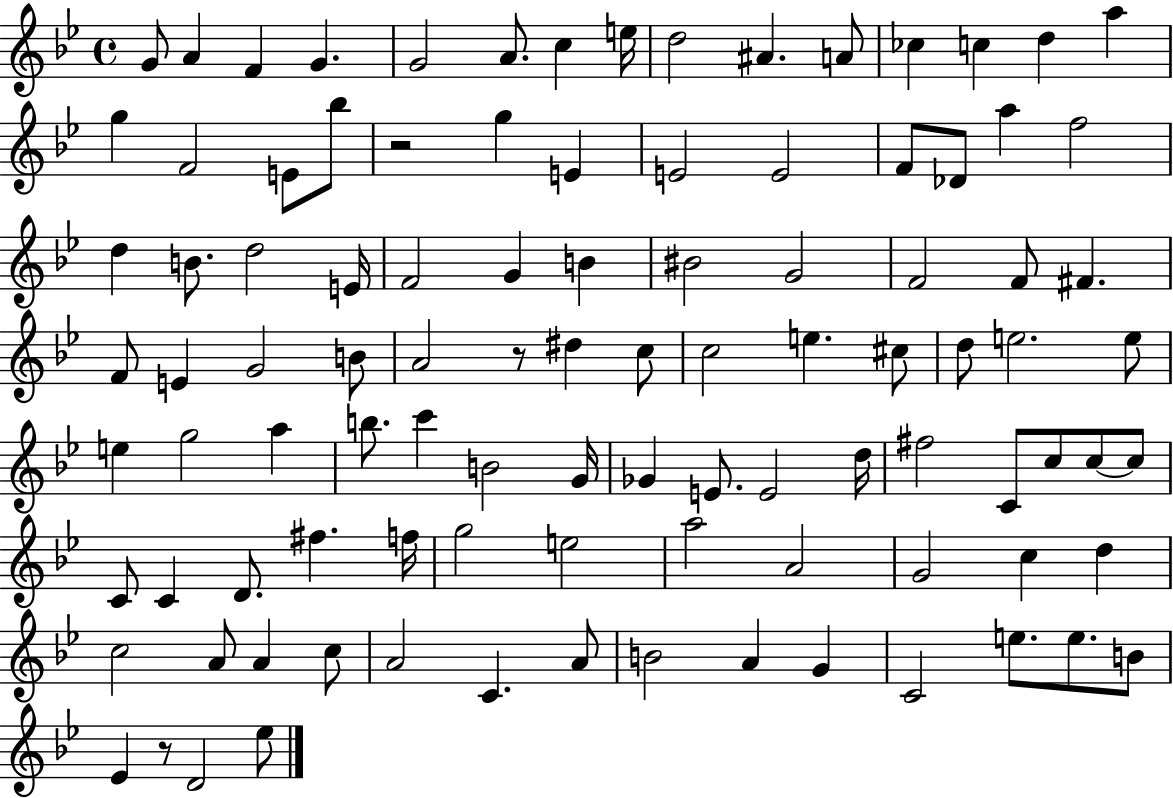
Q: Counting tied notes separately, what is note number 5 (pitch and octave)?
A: G4